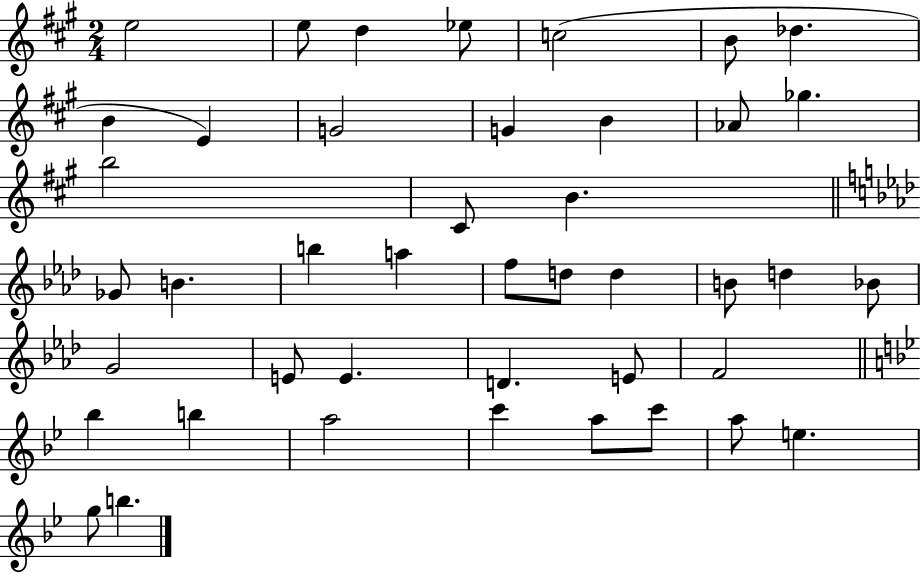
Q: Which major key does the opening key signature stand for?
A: A major